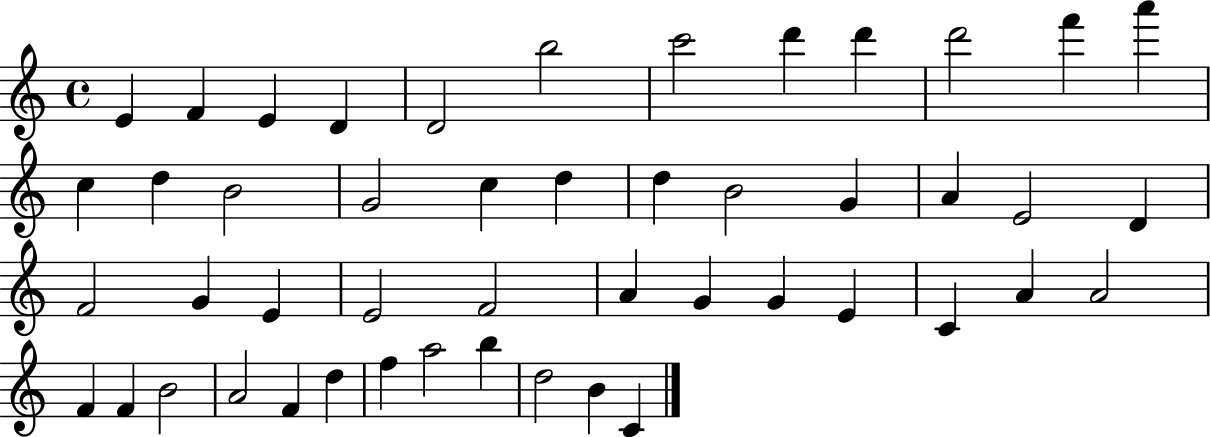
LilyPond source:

{
  \clef treble
  \time 4/4
  \defaultTimeSignature
  \key c \major
  e'4 f'4 e'4 d'4 | d'2 b''2 | c'''2 d'''4 d'''4 | d'''2 f'''4 a'''4 | \break c''4 d''4 b'2 | g'2 c''4 d''4 | d''4 b'2 g'4 | a'4 e'2 d'4 | \break f'2 g'4 e'4 | e'2 f'2 | a'4 g'4 g'4 e'4 | c'4 a'4 a'2 | \break f'4 f'4 b'2 | a'2 f'4 d''4 | f''4 a''2 b''4 | d''2 b'4 c'4 | \break \bar "|."
}